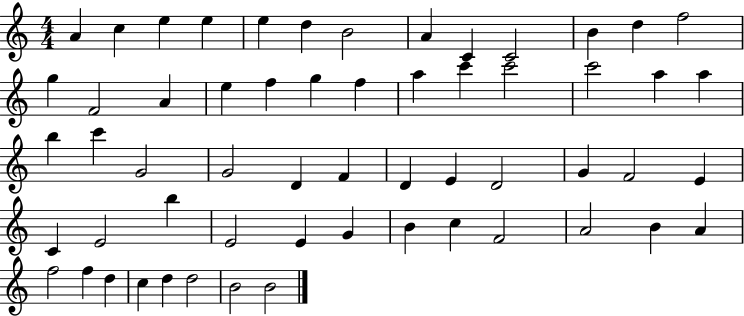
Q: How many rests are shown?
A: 0